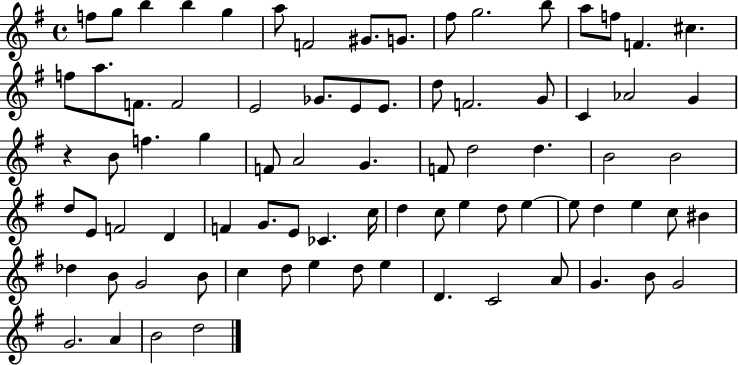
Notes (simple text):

F5/e G5/e B5/q B5/q G5/q A5/e F4/h G#4/e. G4/e. F#5/e G5/h. B5/e A5/e F5/e F4/q. C#5/q. F5/e A5/e. F4/e. F4/h E4/h Gb4/e. E4/e E4/e. D5/e F4/h. G4/e C4/q Ab4/h G4/q R/q B4/e F5/q. G5/q F4/e A4/h G4/q. F4/e D5/h D5/q. B4/h B4/h D5/e E4/e F4/h D4/q F4/q G4/e. E4/e Cb4/q. C5/s D5/q C5/e E5/q D5/e E5/q E5/e D5/q E5/q C5/e B#4/q Db5/q B4/e G4/h B4/e C5/q D5/e E5/q D5/e E5/q D4/q. C4/h A4/e G4/q. B4/e G4/h G4/h. A4/q B4/h D5/h